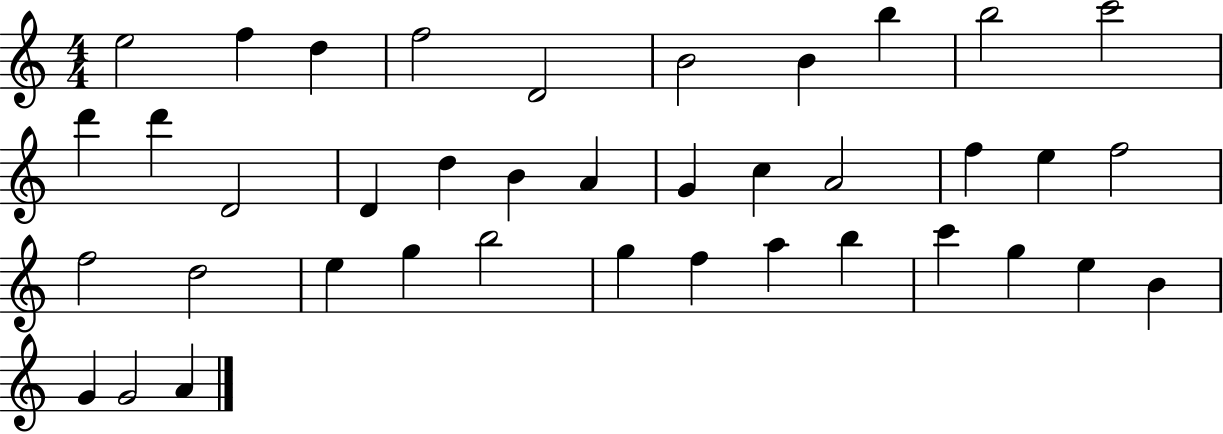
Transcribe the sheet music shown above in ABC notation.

X:1
T:
M:4/4
L:1/8
K:C
e4 f2 d2 | f4 D4 | B4 B2 b2 | b4 c'4 |
d'2 d'2 D4 | D2 d2 B2 A2 | G2 c2 A4 | f2 e2 f4 |
f4 d4 | e2 g2 b4 | g2 f2 a2 b2 | c'2 g2 e2 B2 |
G2 G4 A2 |]